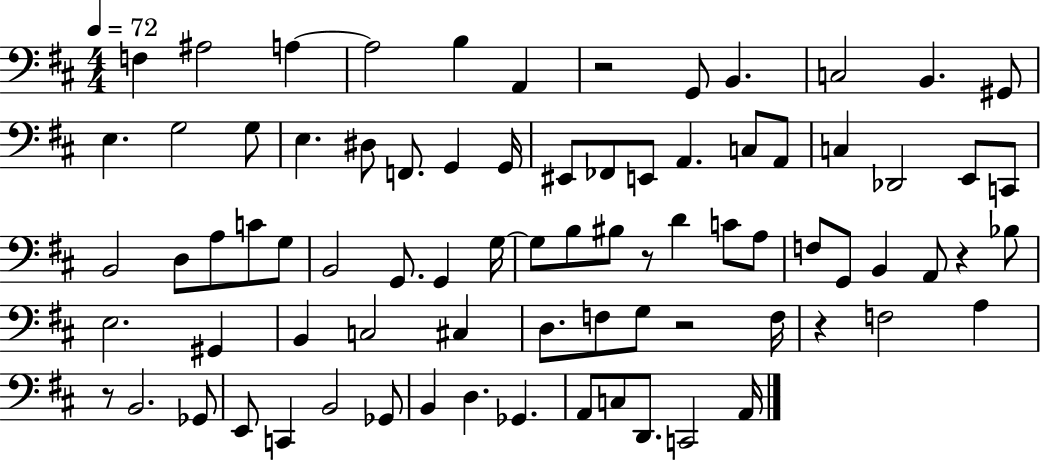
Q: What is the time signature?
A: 4/4